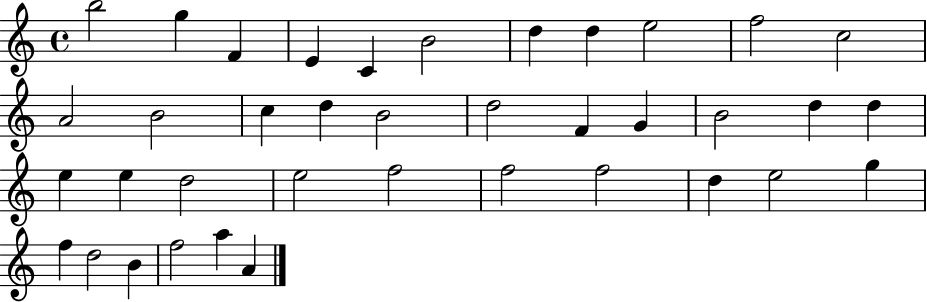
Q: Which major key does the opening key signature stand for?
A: C major